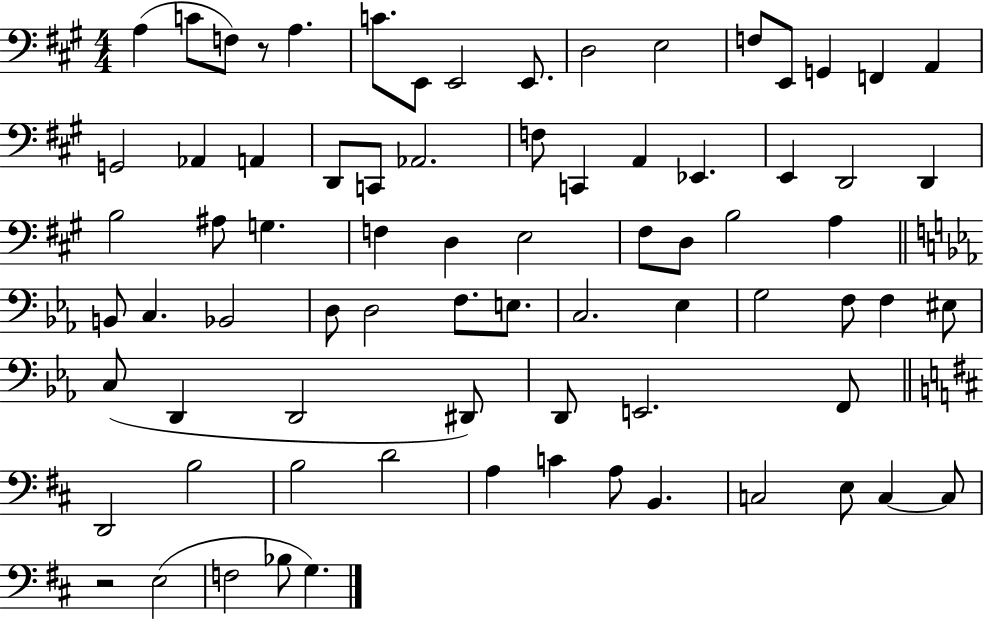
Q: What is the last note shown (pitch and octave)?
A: G3